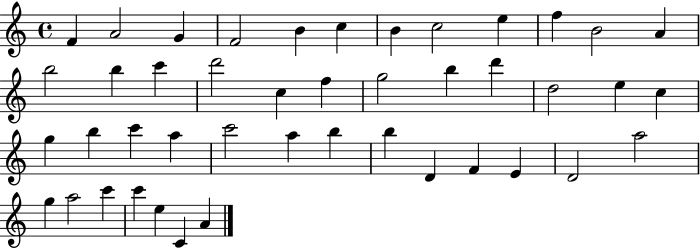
F4/q A4/h G4/q F4/h B4/q C5/q B4/q C5/h E5/q F5/q B4/h A4/q B5/h B5/q C6/q D6/h C5/q F5/q G5/h B5/q D6/q D5/h E5/q C5/q G5/q B5/q C6/q A5/q C6/h A5/q B5/q B5/q D4/q F4/q E4/q D4/h A5/h G5/q A5/h C6/q C6/q E5/q C4/q A4/q